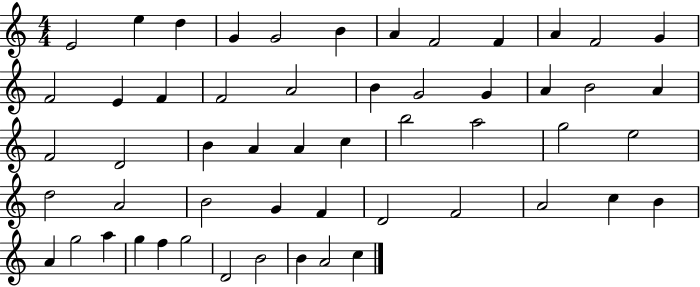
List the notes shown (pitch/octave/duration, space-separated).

E4/h E5/q D5/q G4/q G4/h B4/q A4/q F4/h F4/q A4/q F4/h G4/q F4/h E4/q F4/q F4/h A4/h B4/q G4/h G4/q A4/q B4/h A4/q F4/h D4/h B4/q A4/q A4/q C5/q B5/h A5/h G5/h E5/h D5/h A4/h B4/h G4/q F4/q D4/h F4/h A4/h C5/q B4/q A4/q G5/h A5/q G5/q F5/q G5/h D4/h B4/h B4/q A4/h C5/q